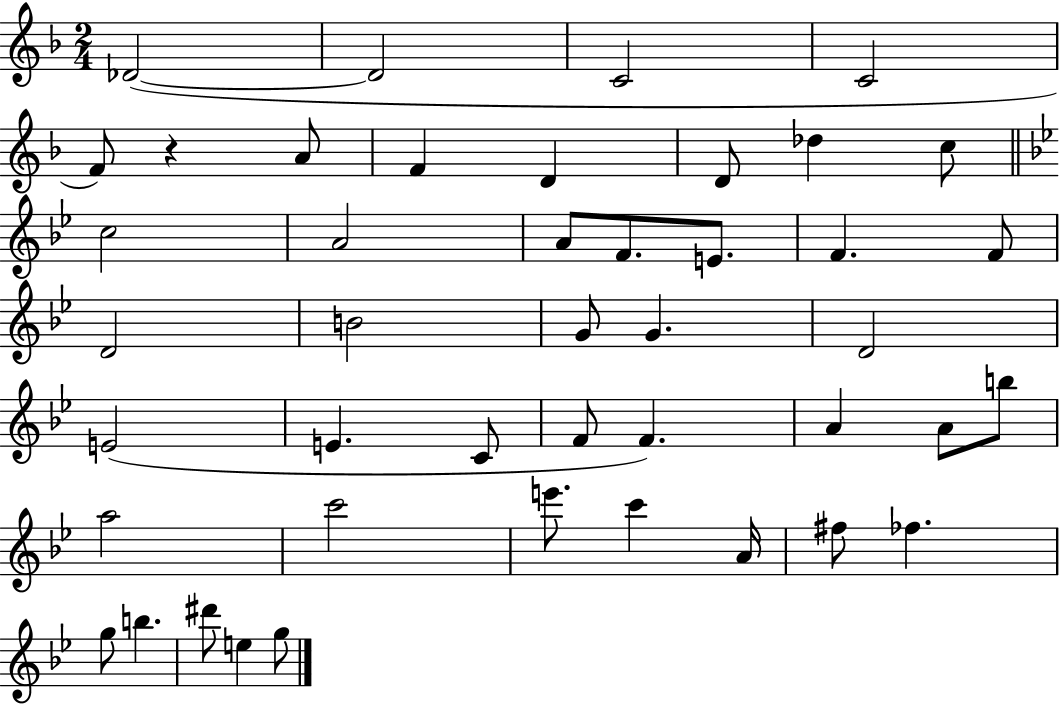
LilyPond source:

{
  \clef treble
  \numericTimeSignature
  \time 2/4
  \key f \major
  des'2~( | des'2 | c'2 | c'2 | \break f'8) r4 a'8 | f'4 d'4 | d'8 des''4 c''8 | \bar "||" \break \key g \minor c''2 | a'2 | a'8 f'8. e'8. | f'4. f'8 | \break d'2 | b'2 | g'8 g'4. | d'2 | \break e'2( | e'4. c'8 | f'8 f'4.) | a'4 a'8 b''8 | \break a''2 | c'''2 | e'''8. c'''4 a'16 | fis''8 fes''4. | \break g''8 b''4. | dis'''8 e''4 g''8 | \bar "|."
}